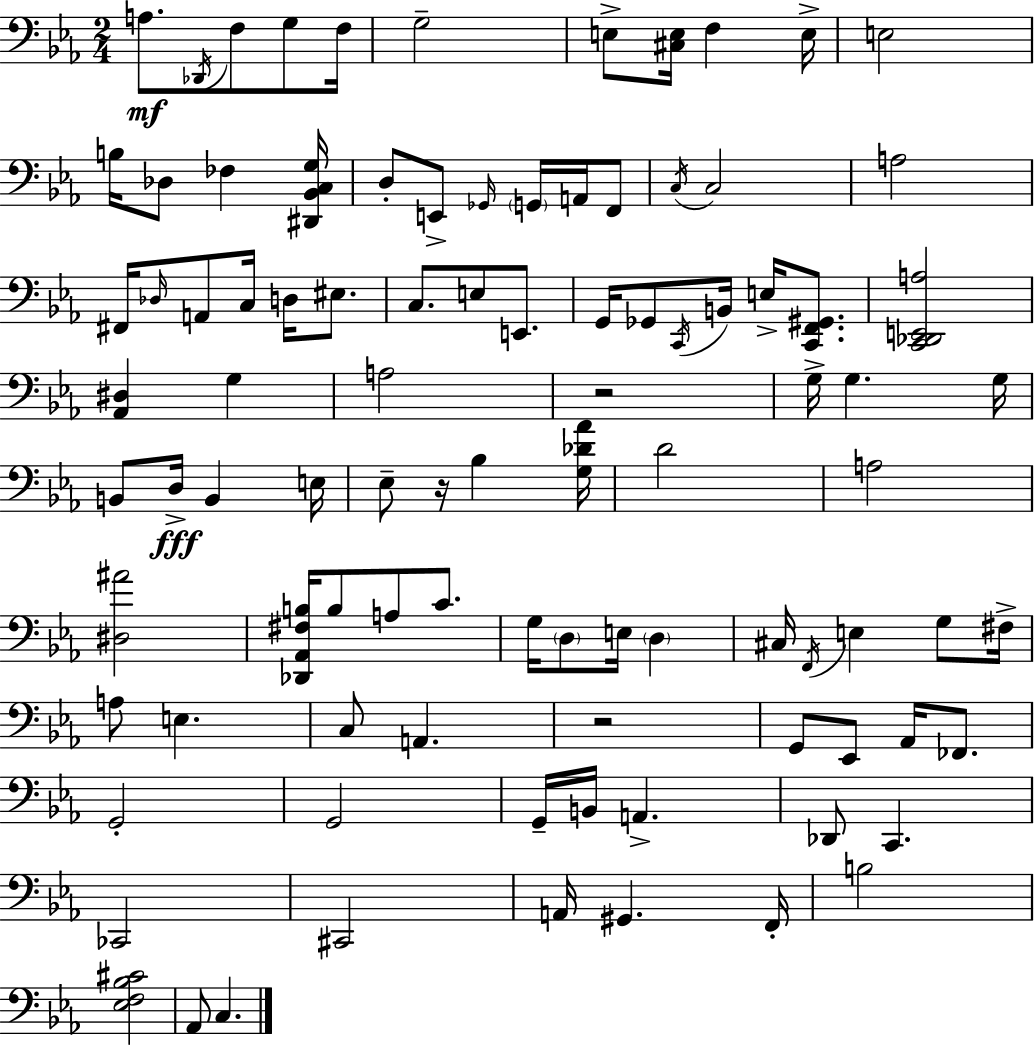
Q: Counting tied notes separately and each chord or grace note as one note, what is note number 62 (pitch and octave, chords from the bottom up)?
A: D3